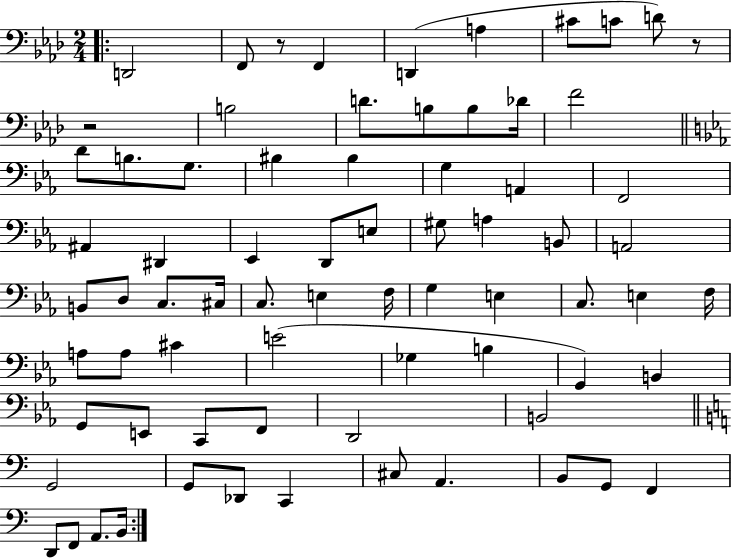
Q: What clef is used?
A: bass